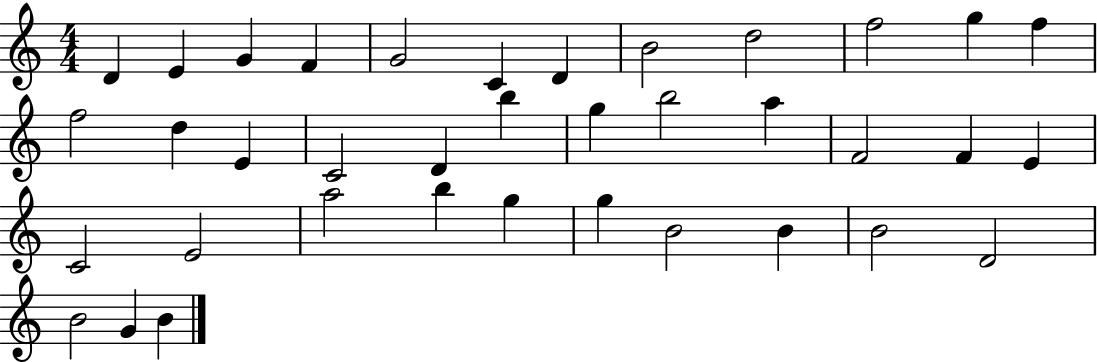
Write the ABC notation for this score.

X:1
T:
M:4/4
L:1/8
K:C
D2 E2 G2 F2 | G4 C2 D2 | B4 d4 | f4 g2 f2 |
f4 d2 E2 | C4 D2 b2 | g2 b4 a2 | F4 F2 E2 |
C4 E4 | a4 b2 g2 | g2 B4 B2 | B4 D4 |
B4 G2 B2 |]